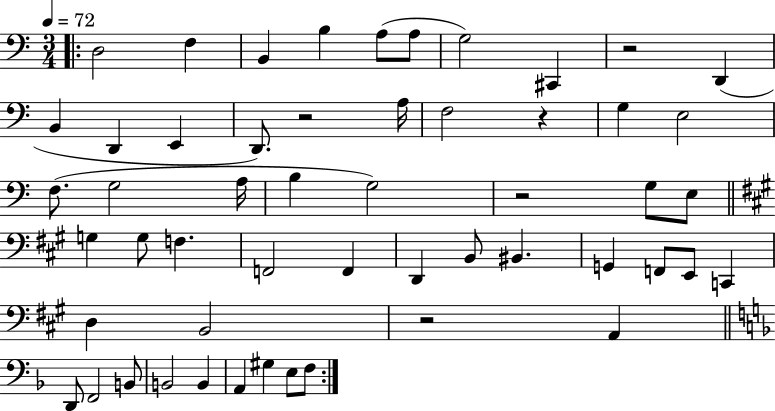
D3/h F3/q B2/q B3/q A3/e A3/e G3/h C#2/q R/h D2/q B2/q D2/q E2/q D2/e. R/h A3/s F3/h R/q G3/q E3/h F3/e. G3/h A3/s B3/q G3/h R/h G3/e E3/e G3/q G3/e F3/q. F2/h F2/q D2/q B2/e B#2/q. G2/q F2/e E2/e C2/q D3/q B2/h R/h A2/q D2/e F2/h B2/e B2/h B2/q A2/q G#3/q E3/e F3/e